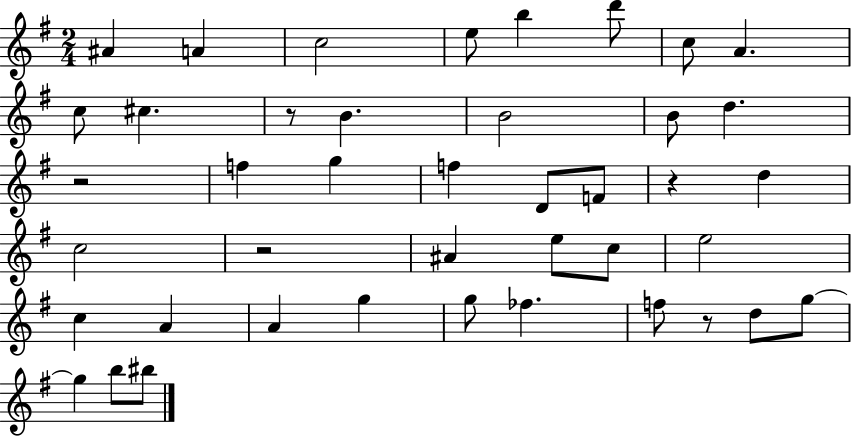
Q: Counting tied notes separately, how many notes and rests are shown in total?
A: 42